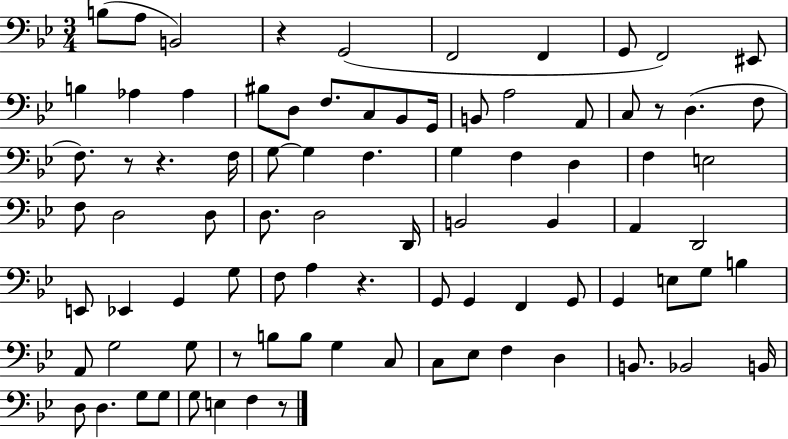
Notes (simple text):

B3/e A3/e B2/h R/q G2/h F2/h F2/q G2/e F2/h E#2/e B3/q Ab3/q Ab3/q B#3/e D3/e F3/e. C3/e Bb2/e G2/s B2/e A3/h A2/e C3/e R/e D3/q. F3/e F3/e. R/e R/q. F3/s G3/e G3/q F3/q. G3/q F3/q D3/q F3/q E3/h F3/e D3/h D3/e D3/e. D3/h D2/s B2/h B2/q A2/q D2/h E2/e Eb2/q G2/q G3/e F3/e A3/q R/q. G2/e G2/q F2/q G2/e G2/q E3/e G3/e B3/q A2/e G3/h G3/e R/e B3/e B3/e G3/q C3/e C3/e Eb3/e F3/q D3/q B2/e. Bb2/h B2/s D3/e D3/q. G3/e G3/e G3/e E3/q F3/q R/e